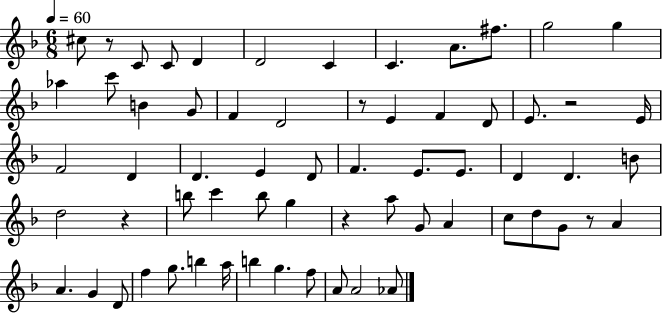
C#5/e R/e C4/e C4/e D4/q D4/h C4/q C4/q. A4/e. F#5/e. G5/h G5/q Ab5/q C6/e B4/q G4/e F4/q D4/h R/e E4/q F4/q D4/e E4/e. R/h E4/s F4/h D4/q D4/q. E4/q D4/e F4/q. E4/e. E4/e. D4/q D4/q. B4/e D5/h R/q B5/e C6/q B5/e G5/q R/q A5/e G4/e A4/q C5/e D5/e G4/e R/e A4/q A4/q. G4/q D4/e F5/q G5/e. B5/q A5/s B5/q G5/q. F5/e A4/e A4/h Ab4/e